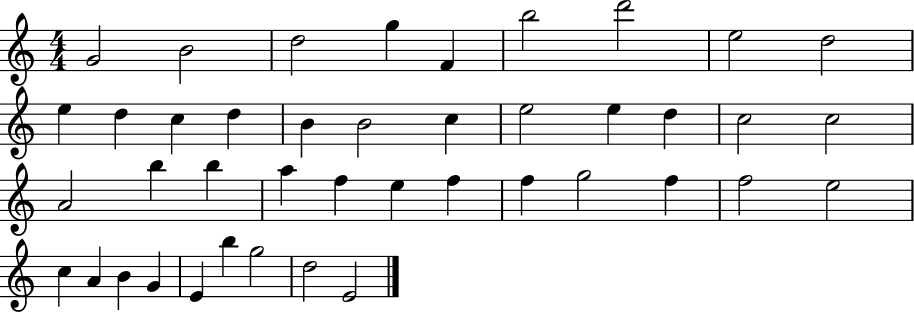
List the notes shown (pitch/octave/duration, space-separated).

G4/h B4/h D5/h G5/q F4/q B5/h D6/h E5/h D5/h E5/q D5/q C5/q D5/q B4/q B4/h C5/q E5/h E5/q D5/q C5/h C5/h A4/h B5/q B5/q A5/q F5/q E5/q F5/q F5/q G5/h F5/q F5/h E5/h C5/q A4/q B4/q G4/q E4/q B5/q G5/h D5/h E4/h